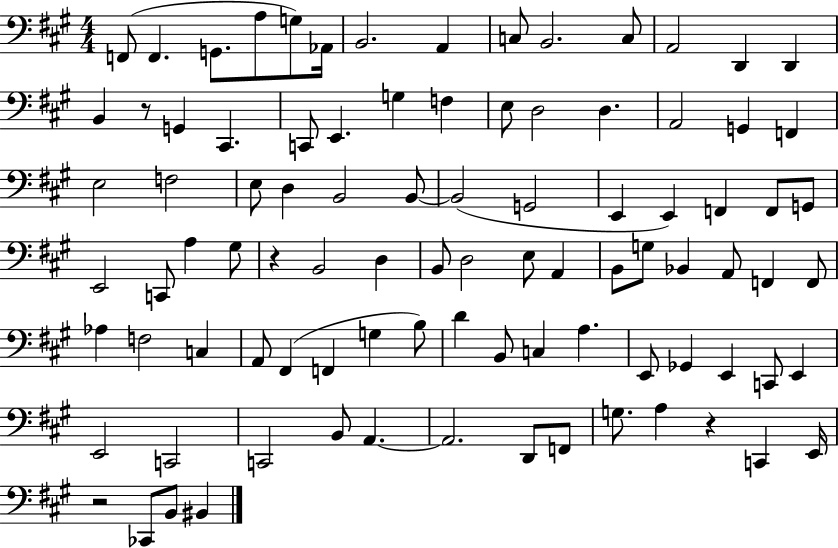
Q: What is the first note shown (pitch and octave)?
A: F2